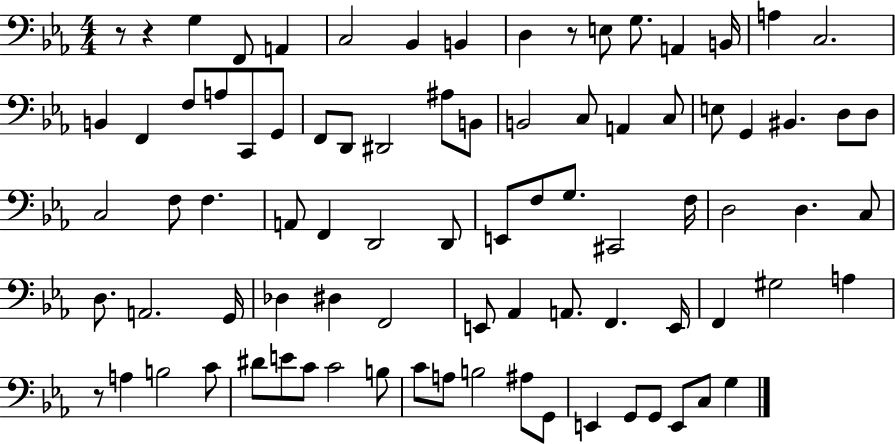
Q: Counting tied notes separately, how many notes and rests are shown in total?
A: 85